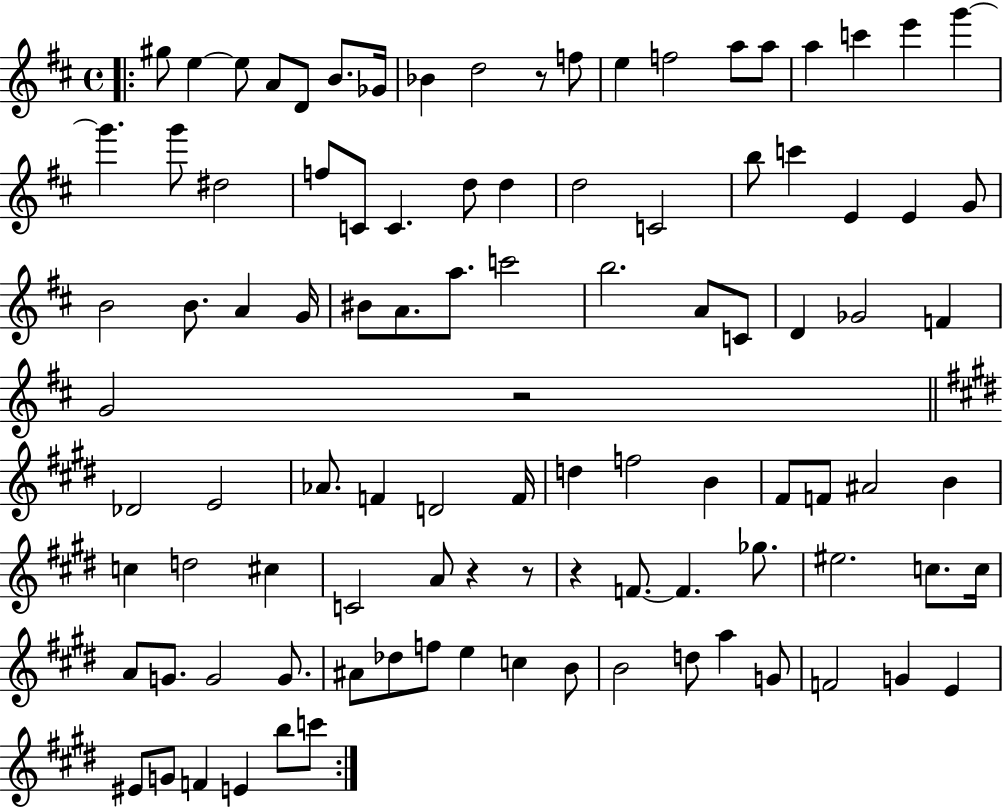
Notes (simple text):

G#5/e E5/q E5/e A4/e D4/e B4/e. Gb4/s Bb4/q D5/h R/e F5/e E5/q F5/h A5/e A5/e A5/q C6/q E6/q G6/q G6/q. G6/e D#5/h F5/e C4/e C4/q. D5/e D5/q D5/h C4/h B5/e C6/q E4/q E4/q G4/e B4/h B4/e. A4/q G4/s B#4/e A4/e. A5/e. C6/h B5/h. A4/e C4/e D4/q Gb4/h F4/q G4/h R/h Db4/h E4/h Ab4/e. F4/q D4/h F4/s D5/q F5/h B4/q F#4/e F4/e A#4/h B4/q C5/q D5/h C#5/q C4/h A4/e R/q R/e R/q F4/e. F4/q. Gb5/e. E#5/h. C5/e. C5/s A4/e G4/e. G4/h G4/e. A#4/e Db5/e F5/e E5/q C5/q B4/e B4/h D5/e A5/q G4/e F4/h G4/q E4/q E#4/e G4/e F4/q E4/q B5/e C6/e